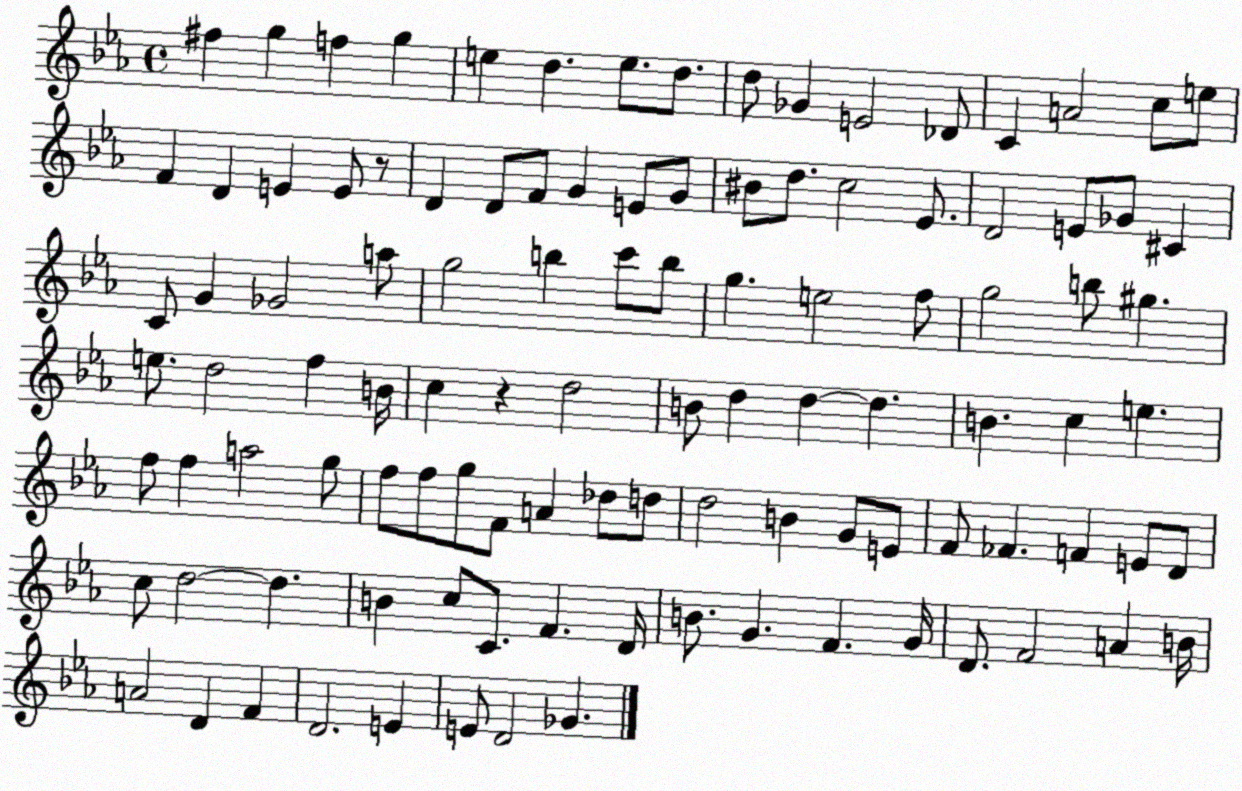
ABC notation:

X:1
T:
M:C
L:1/8
K:Eb
^f2 g2 =f2 g2 | =e2 d3 =e3/2 d3/2 | d _G2 =E4 _D | C2 =A4 c =e |
F2 D2 =E2 =E z | D2 D F G2 =E G | ^B d3/2 c4 E3/2 | D4 =E _G ^C2 |
C G2 _G4 =a | g4 =b2 c' =b | g3 =e4 f | g4 =b ^g3 |
=e3/2 d4 f2 =B/2 | c2 z2 d4 | =B d2 d2- d3 | =B3 c2 =e3 |
f f2 =a4 g | f f g F =A2 _d =d | d4 =B2 G =E | F _F3 =F2 =E D |
c d4- d3 | =B2 c C3/2 F3 D/2 | =B3/2 G3 F3 G/2 | D3/2 F4 =A2 =B/2 |
=A4 D2 F2 | D6 =E2 | =E D4 _G3 |]